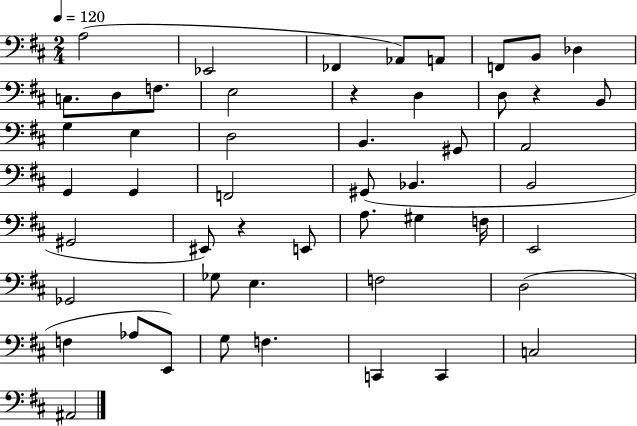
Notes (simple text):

A3/h Eb2/h Fb2/q Ab2/e A2/e F2/e B2/e Db3/q C3/e. D3/e F3/e. E3/h R/q D3/q D3/e R/q B2/e G3/q E3/q D3/h B2/q. G#2/e A2/h G2/q G2/q F2/h G#2/e Bb2/q. B2/h G#2/h E#2/e R/q E2/e A3/e. G#3/q F3/s E2/h Gb2/h Gb3/e E3/q. F3/h D3/h F3/q Ab3/e E2/e G3/e F3/q. C2/q C2/q C3/h A#2/h